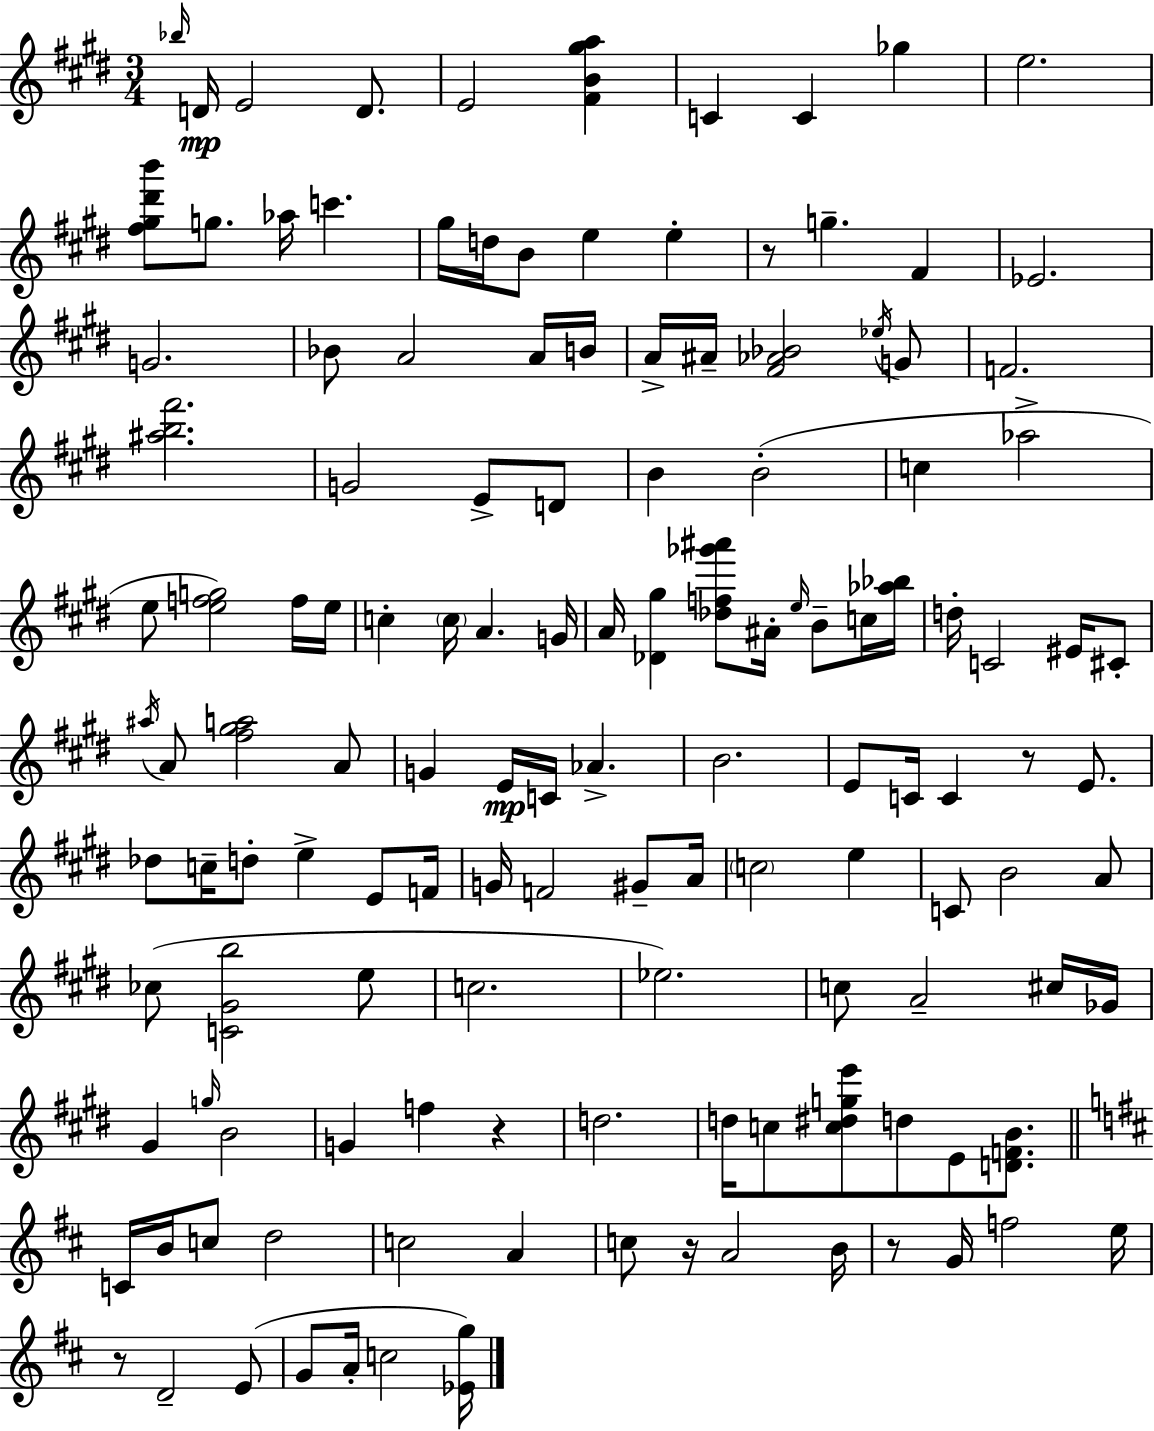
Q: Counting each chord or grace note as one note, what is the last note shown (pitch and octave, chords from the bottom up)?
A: [Eb4,G5]